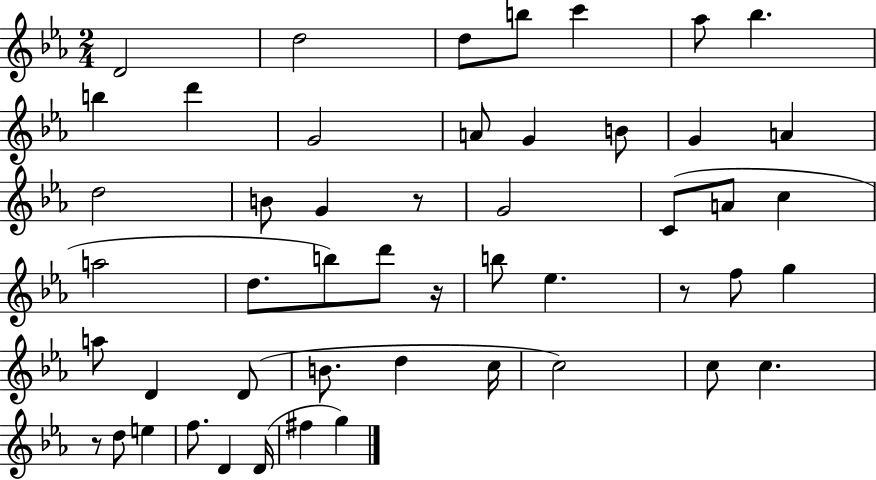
D4/h D5/h D5/e B5/e C6/q Ab5/e Bb5/q. B5/q D6/q G4/h A4/e G4/q B4/e G4/q A4/q D5/h B4/e G4/q R/e G4/h C4/e A4/e C5/q A5/h D5/e. B5/e D6/e R/s B5/e Eb5/q. R/e F5/e G5/q A5/e D4/q D4/e B4/e. D5/q C5/s C5/h C5/e C5/q. R/e D5/e E5/q F5/e. D4/q D4/s F#5/q G5/q